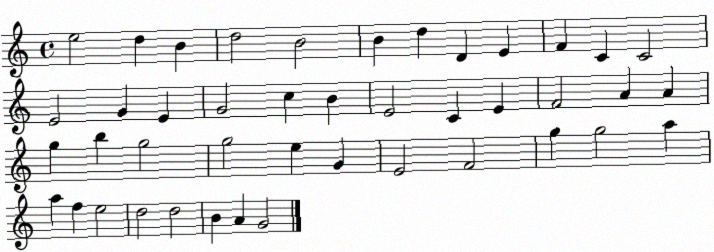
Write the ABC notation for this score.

X:1
T:
M:C
L:1/8
K:C
e4 d2 B2 | d4 B4 | B2 d2 D2 E2 | F2 C2 C4 |
E4 G2 E2 | G4 c2 B2 | E4 C2 E2 | F4 A2 A2 |
g2 b2 g4 | g4 e2 G2 | E4 F4 | g2 g4 a2 |
a2 f2 e4 | d4 d4 | B2 A2 G4 |]